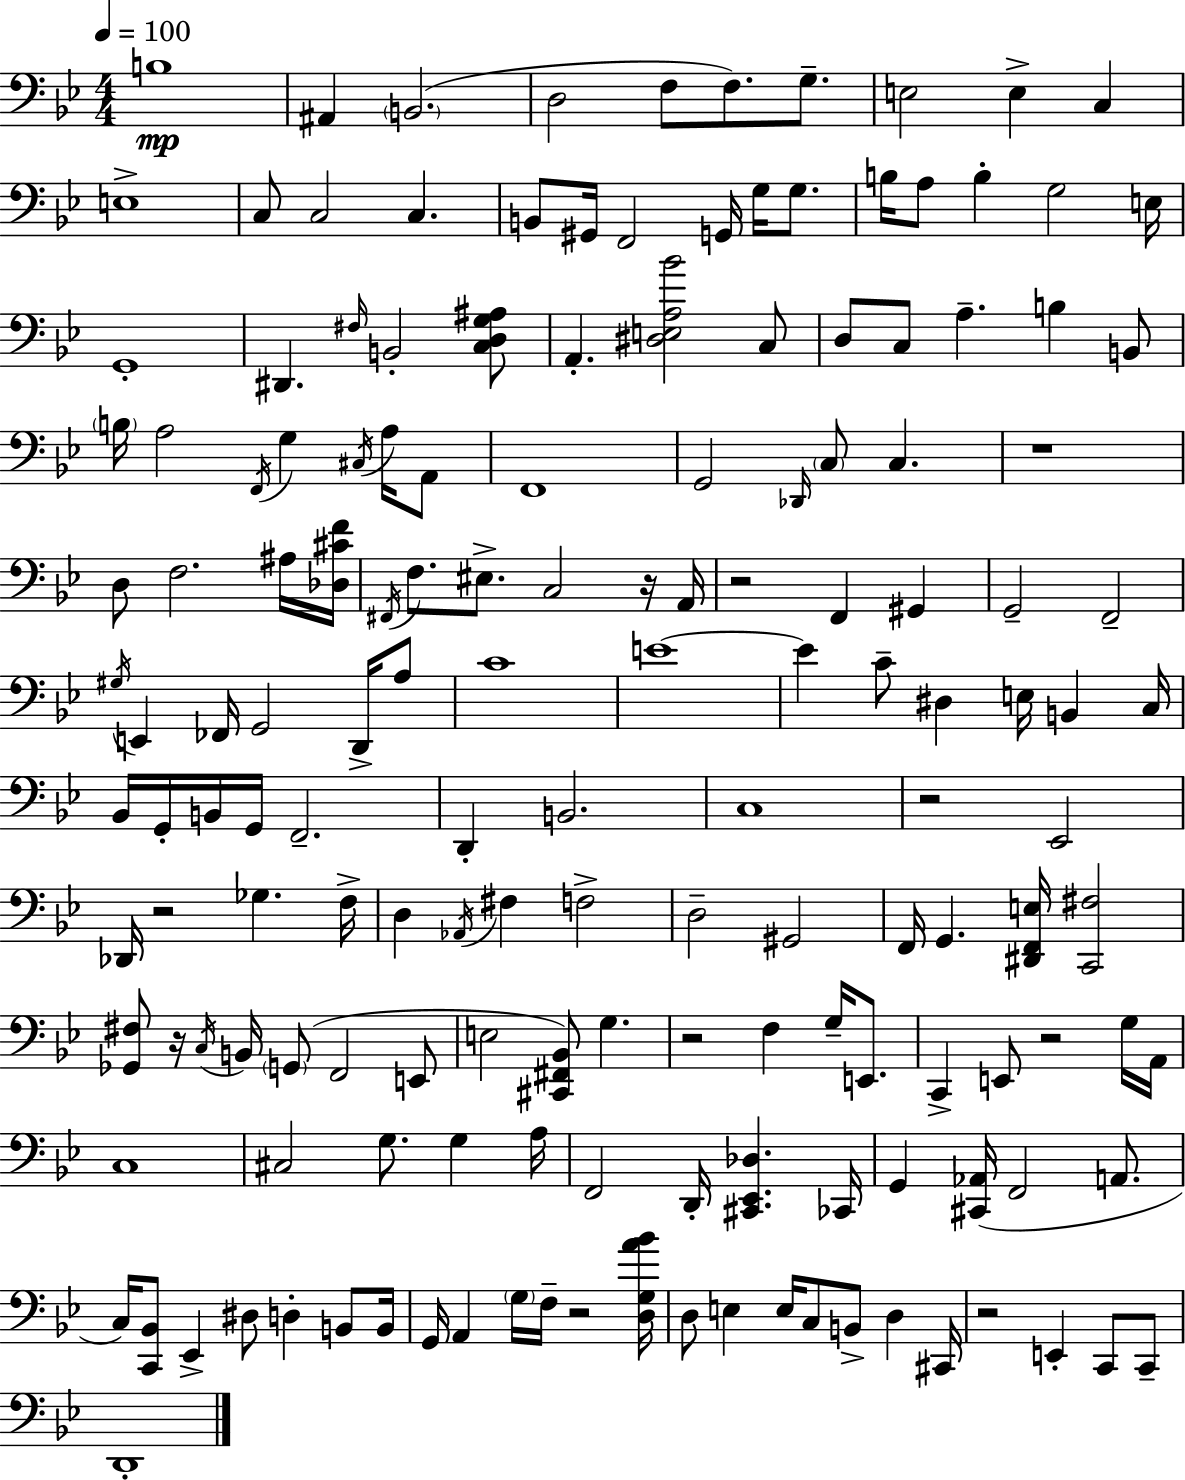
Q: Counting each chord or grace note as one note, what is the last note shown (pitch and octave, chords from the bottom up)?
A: D2